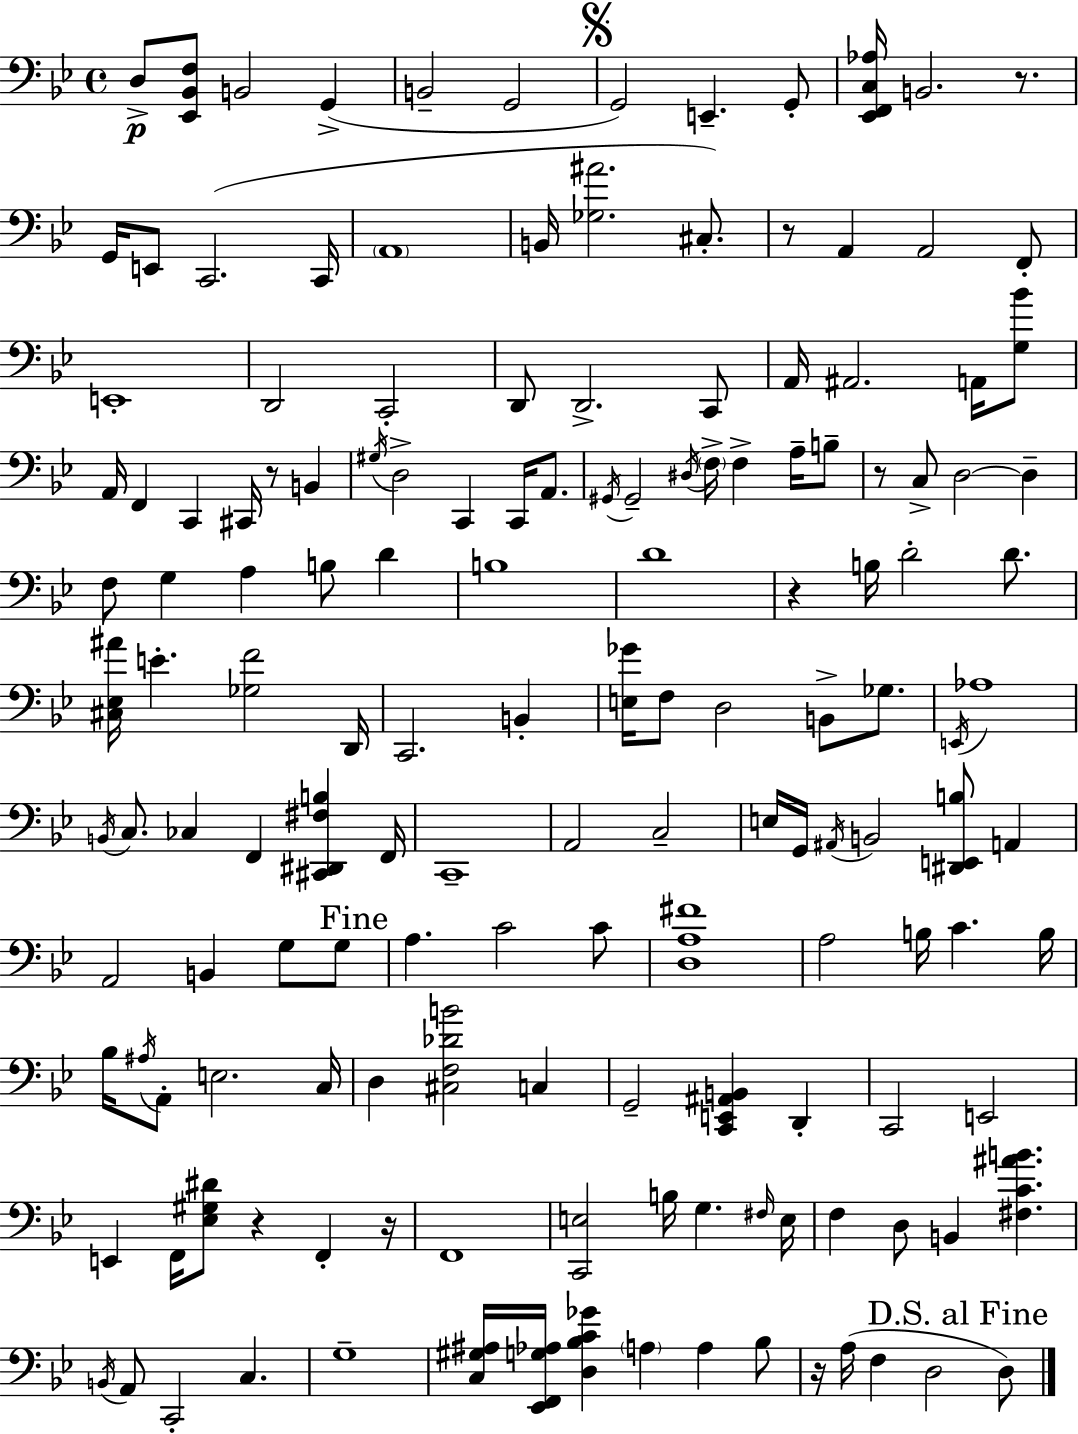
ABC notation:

X:1
T:
M:C
L:1/8
K:Bb clef=bass
!p!!accent!D, [E,,B,,F,] =B,,4 (!accent!G,,2 | !tenuto!=B,,4 G,,4 !segno!| G,,4) !tenuto!=E,,3 .G,, | [E,,F,,C,_A,]/2 =B,,6 z3/2 |
G,,/2 =E,, (C,,6 C,,/2 | A,,8 | =B,,/2 [_G,^A]6 .^C,3/2) | z A,,2 A,,4 .F,, |
.=E,,8 | D,,4 .C,,4 | D,, !accent!D,,6 C,, | A,,/2 ^A,,6 =A,,/2 [G,B] |
A,,/2 F,,2 C,,2 ^C,,/2 z =B,,2 | {/^G,/2} !accent!D,4 C,,2 C,,/2 A,,3/2 | {/^G,,/2} !tenuto!^G,,4 {/^D,/2} !accent!F,/2 !accent!F,2 !tenuto!A,/2 !tenuto!=B, | z !accent!C, D,4- !tenuto!D,2 |
F, G,2 A,2 =B, D2 | =B,8 | D8 | z2 =B,/2 .D4 D3/2 |
[^C,E,^A]/2 .=E3 [_G,F]4 D,,/2 | C,,6 .=B,,2 | [=E,_G]/2 F, D,4 !accent!=B,, _G,3/2 | {/=E,,/2} _A,8 |
{/=B,,/2} C,3/2 _C,2 F,,2 [^C,,^D,,^F,=B,]2 =F,,/2 | !tenuto!C,,8 | A,,4 !tenuto!C,4 | =E,/2 G,,/2 {/^A,,/2} =B,,4 [^D,,=E,,=B,] =A,,2 |
A,,4 =B,,2 G, G, "^Fine"| A,3 C4 C | [D,A,^F]8 | A,4 =B,/2 C3 =B,/2 |
B,/2 {/^A,/2} .=A,, =E,6 C,/2 | D,2 [^C,F,_D=B]4 =C,2 | !tenuto!G,,4 [C,,=E,,^A,,=B,,]2 .D,,2 | C,,4 =E,,4 |
=E,,2 F,,/2 [_E,^G,^D] z2 .F,,2 z/2 | F,,8 | [C,,=E,]4 =B,/2 G,3 {^F,/2} =E,/2 | F,2 D, =B,,2 [^F,C^A=B]3 |
{/=B,,/2} A,, .C,,4 C,3 | !tenuto!G,8 | [C,^G,^A,]/2 [E,,F,,=G,_A,]/2 [D,B,C_G]2 =A,2 =A,2 B, | z/2 (A,/2 F,2 D,4 D,) "^D.S. al Fine"|]